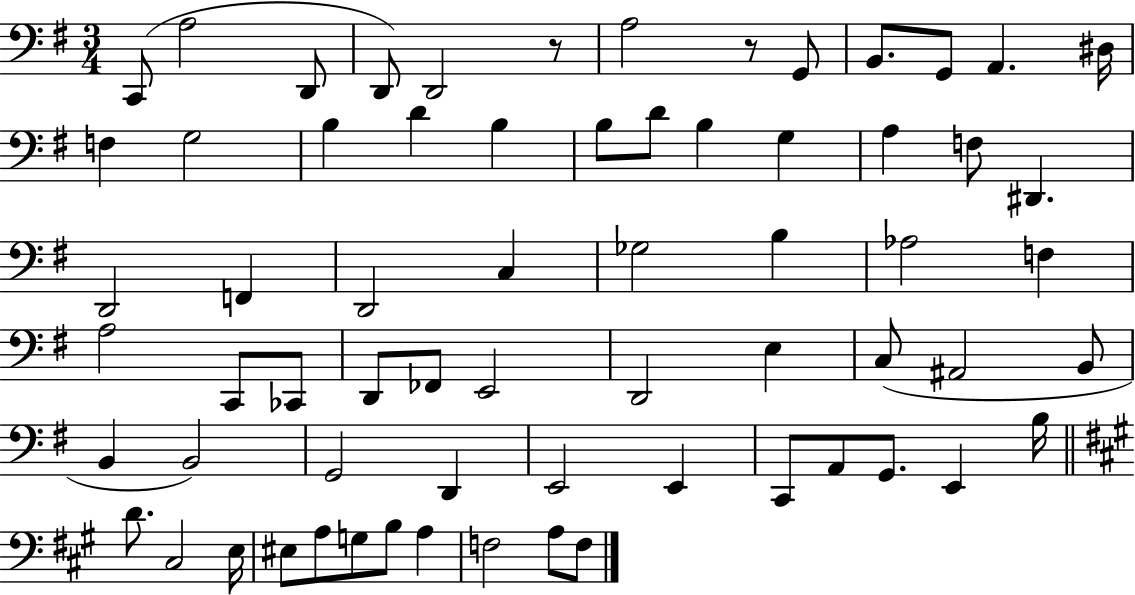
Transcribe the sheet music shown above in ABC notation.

X:1
T:
M:3/4
L:1/8
K:G clef=bass
(C,, A,4 D,, | D,,) D,,4 z | A,4 z G,, | B,,3/2 G,, A,,3 ^D,/2 |
=F,2 G,4 | B,2 D2 B,2 | B, D B,2 G,2 | A,2 =F, ^D,,3 |
D,,4 =F,,2 | D,,4 C,2 | _G,4 B,2 | _A,4 =F,2 |
A,4 C,, _C,, | D,, _F,, E,,4 | D,,4 E,2 | (C, ^A,,4 B,, |
B,,2 B,,4) | G,,4 D,,2 | E,,4 E,,2 | C,, A,, G,,3/2 E,,2 B,/2 ||
K:A clef=bass
D3/2 C,4 E,/2 | ^E, A, =G, B, A,2 | =F,4 A, =F, |]